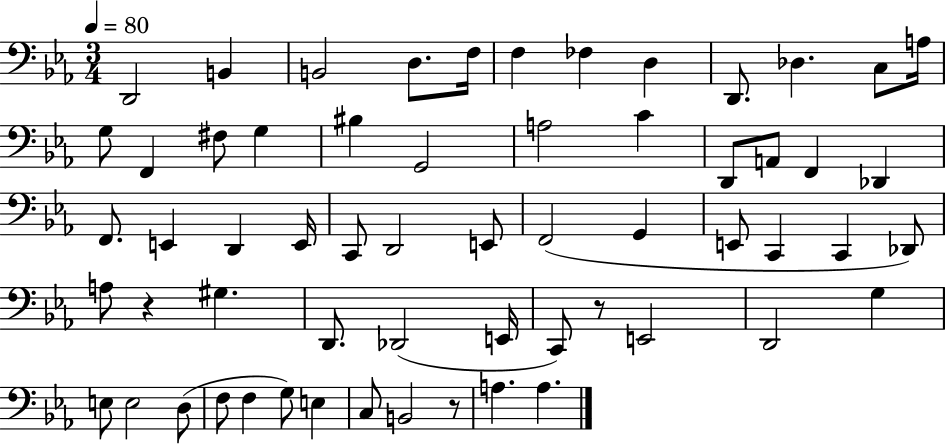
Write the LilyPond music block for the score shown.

{
  \clef bass
  \numericTimeSignature
  \time 3/4
  \key ees \major
  \tempo 4 = 80
  d,2 b,4 | b,2 d8. f16 | f4 fes4 d4 | d,8. des4. c8 a16 | \break g8 f,4 fis8 g4 | bis4 g,2 | a2 c'4 | d,8 a,8 f,4 des,4 | \break f,8. e,4 d,4 e,16 | c,8 d,2 e,8 | f,2( g,4 | e,8 c,4 c,4 des,8) | \break a8 r4 gis4. | d,8. des,2( e,16 | c,8) r8 e,2 | d,2 g4 | \break e8 e2 d8( | f8 f4 g8) e4 | c8 b,2 r8 | a4. a4. | \break \bar "|."
}